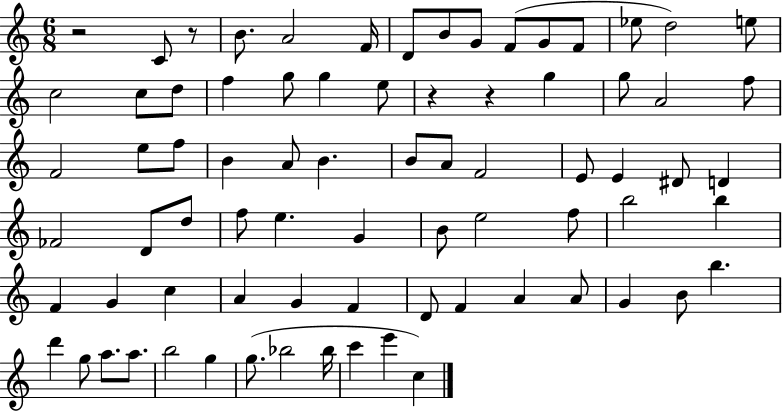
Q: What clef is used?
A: treble